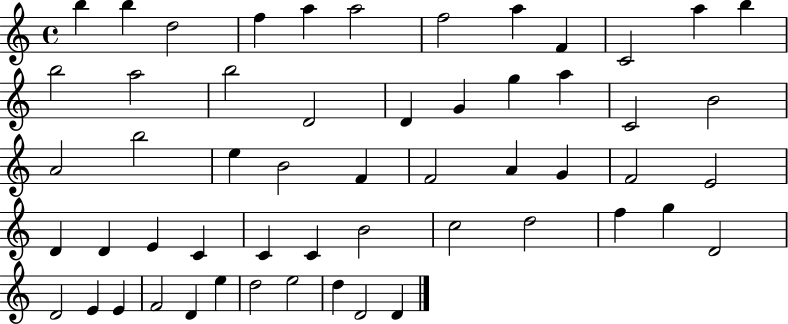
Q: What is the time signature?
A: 4/4